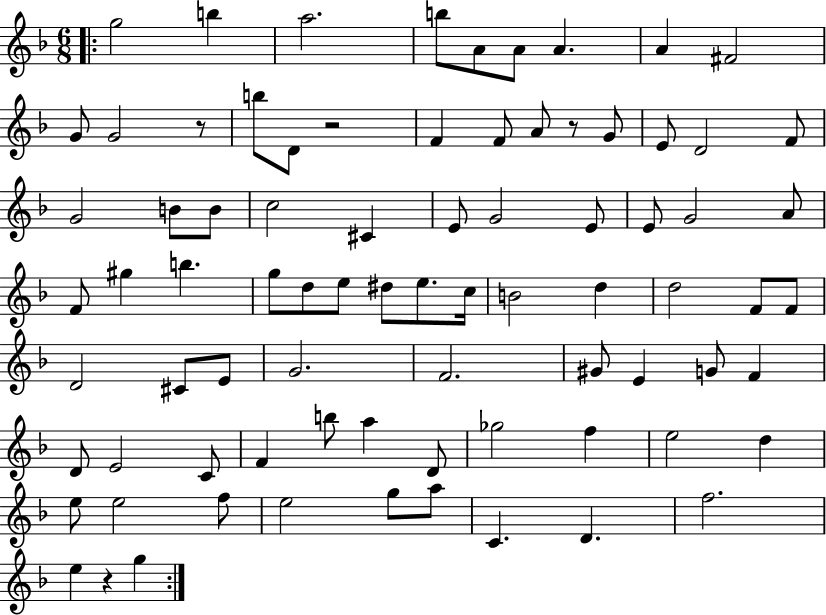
{
  \clef treble
  \numericTimeSignature
  \time 6/8
  \key f \major
  \repeat volta 2 { \bar ".|:" g''2 b''4 | a''2. | b''8 a'8 a'8 a'4. | a'4 fis'2 | \break g'8 g'2 r8 | b''8 d'8 r2 | f'4 f'8 a'8 r8 g'8 | e'8 d'2 f'8 | \break g'2 b'8 b'8 | c''2 cis'4 | e'8 g'2 e'8 | e'8 g'2 a'8 | \break f'8 gis''4 b''4. | g''8 d''8 e''8 dis''8 e''8. c''16 | b'2 d''4 | d''2 f'8 f'8 | \break d'2 cis'8 e'8 | g'2. | f'2. | gis'8 e'4 g'8 f'4 | \break d'8 e'2 c'8 | f'4 b''8 a''4 d'8 | ges''2 f''4 | e''2 d''4 | \break e''8 e''2 f''8 | e''2 g''8 a''8 | c'4. d'4. | f''2. | \break e''4 r4 g''4 | }
}